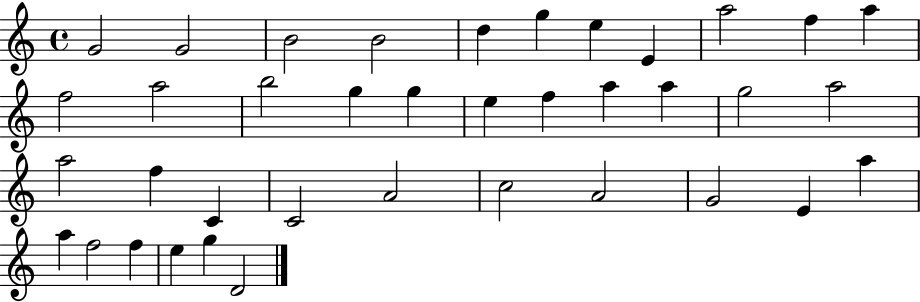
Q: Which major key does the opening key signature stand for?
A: C major